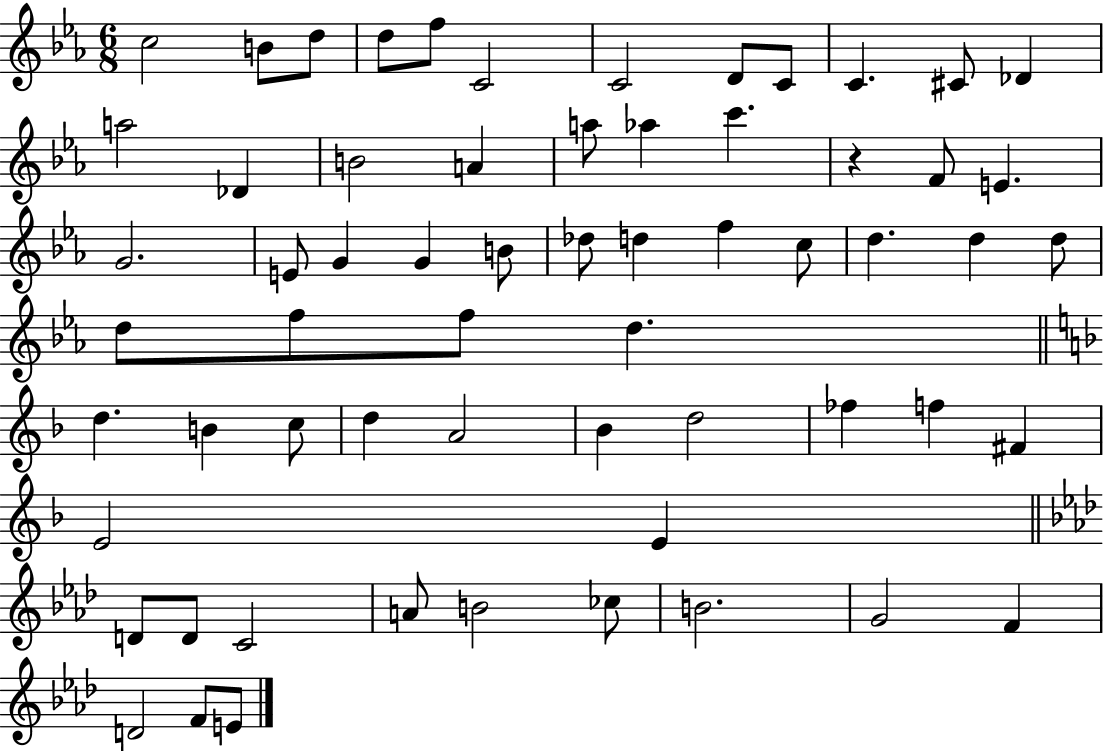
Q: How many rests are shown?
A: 1